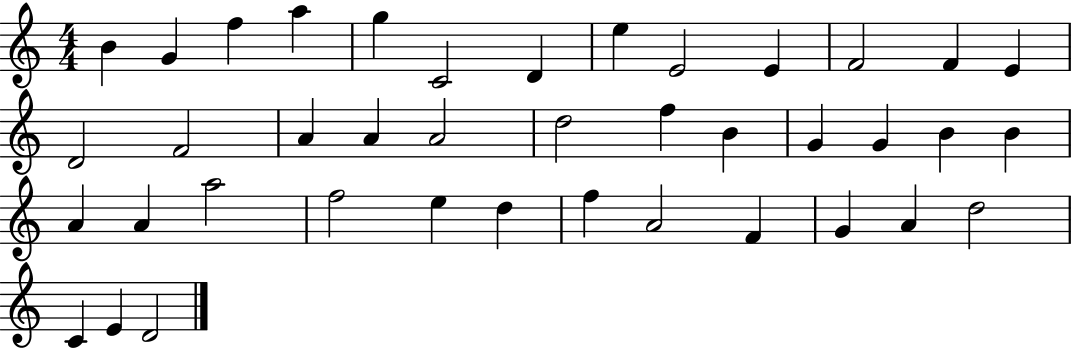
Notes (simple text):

B4/q G4/q F5/q A5/q G5/q C4/h D4/q E5/q E4/h E4/q F4/h F4/q E4/q D4/h F4/h A4/q A4/q A4/h D5/h F5/q B4/q G4/q G4/q B4/q B4/q A4/q A4/q A5/h F5/h E5/q D5/q F5/q A4/h F4/q G4/q A4/q D5/h C4/q E4/q D4/h